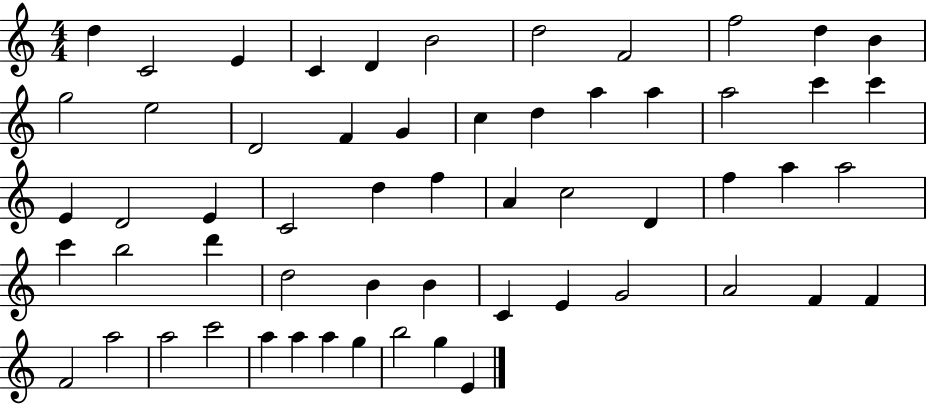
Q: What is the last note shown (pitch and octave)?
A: E4